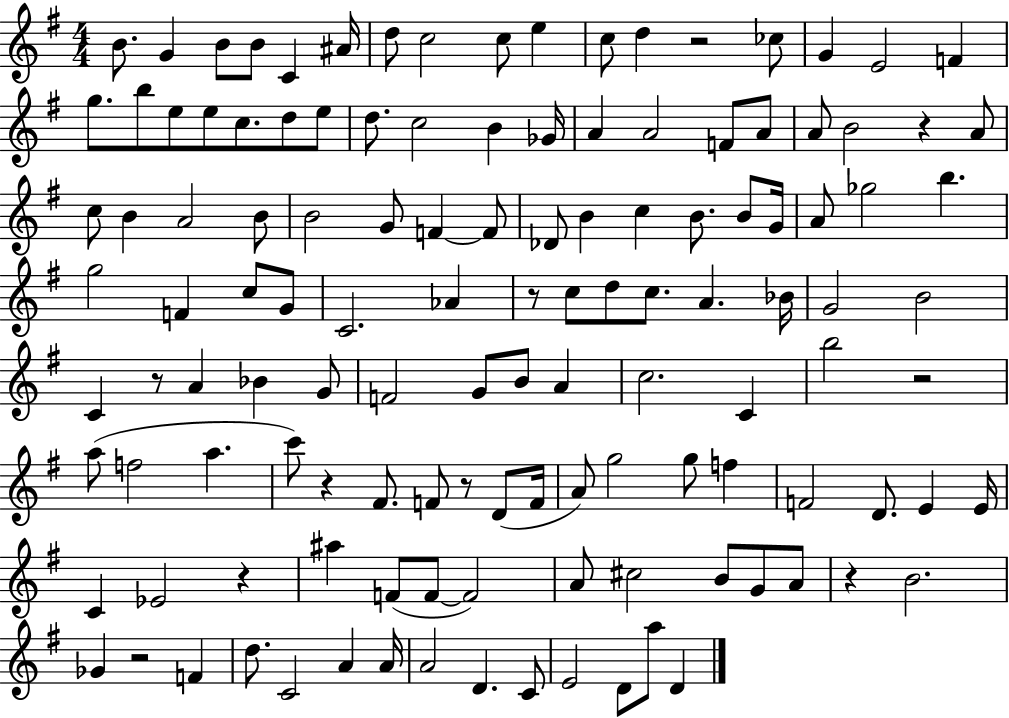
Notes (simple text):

B4/e. G4/q B4/e B4/e C4/q A#4/s D5/e C5/h C5/e E5/q C5/e D5/q R/h Cb5/e G4/q E4/h F4/q G5/e. B5/e E5/e E5/e C5/e. D5/e E5/e D5/e. C5/h B4/q Gb4/s A4/q A4/h F4/e A4/e A4/e B4/h R/q A4/e C5/e B4/q A4/h B4/e B4/h G4/e F4/q F4/e Db4/e B4/q C5/q B4/e. B4/e G4/s A4/e Gb5/h B5/q. G5/h F4/q C5/e G4/e C4/h. Ab4/q R/e C5/e D5/e C5/e. A4/q. Bb4/s G4/h B4/h C4/q R/e A4/q Bb4/q G4/e F4/h G4/e B4/e A4/q C5/h. C4/q B5/h R/h A5/e F5/h A5/q. C6/e R/q F#4/e. F4/e R/e D4/e F4/s A4/e G5/h G5/e F5/q F4/h D4/e. E4/q E4/s C4/q Eb4/h R/q A#5/q F4/e F4/e F4/h A4/e C#5/h B4/e G4/e A4/e R/q B4/h. Gb4/q R/h F4/q D5/e. C4/h A4/q A4/s A4/h D4/q. C4/e E4/h D4/e A5/e D4/q